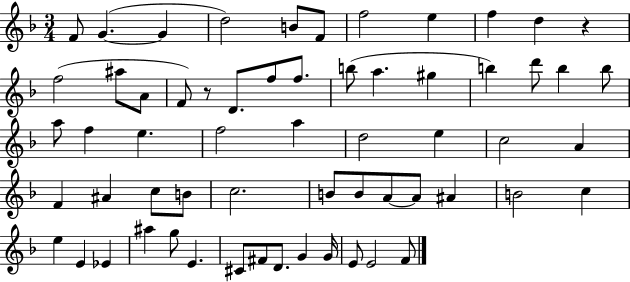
F4/e G4/q. G4/q D5/h B4/e F4/e F5/h E5/q F5/q D5/q R/q F5/h A#5/e A4/e F4/e R/e D4/e. F5/e F5/e. B5/e A5/q. G#5/q B5/q D6/e B5/q B5/e A5/e F5/q E5/q. F5/h A5/q D5/h E5/q C5/h A4/q F4/q A#4/q C5/e B4/e C5/h. B4/e B4/e A4/e A4/e A#4/q B4/h C5/q E5/q E4/q Eb4/q A#5/q G5/e E4/q. C#4/e F#4/e D4/e. G4/q G4/s E4/e E4/h F4/e